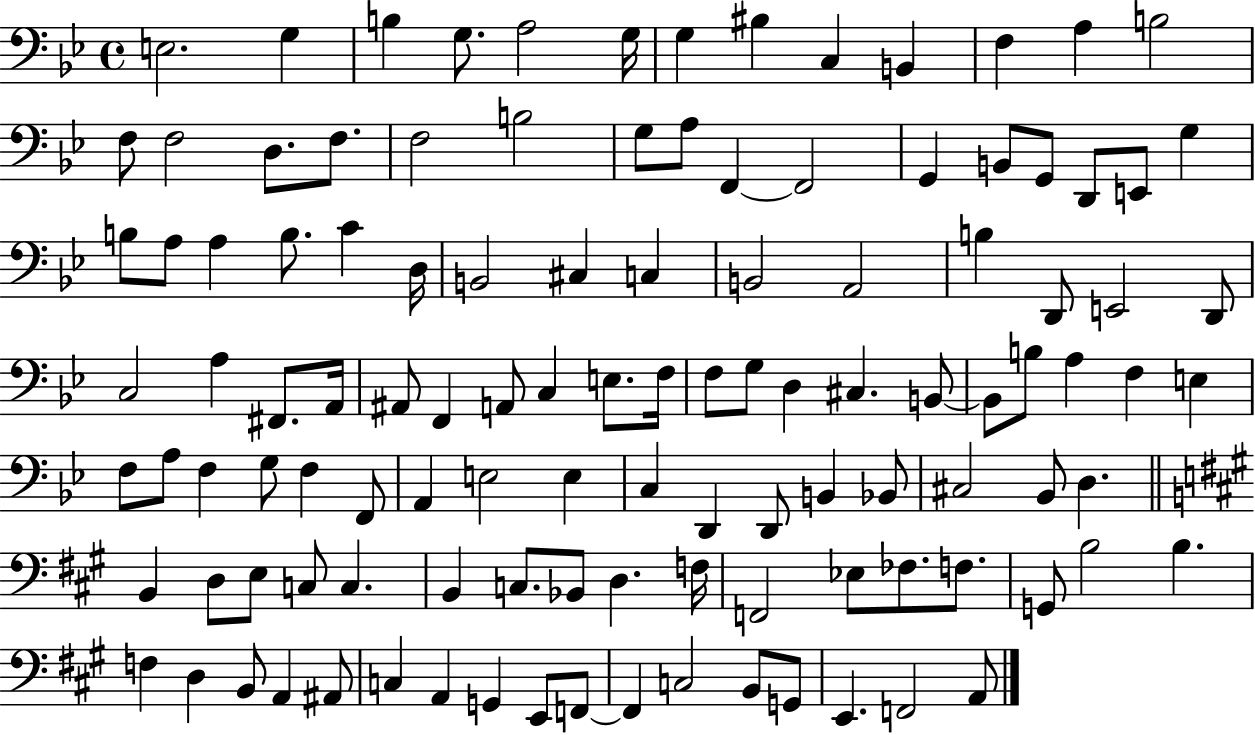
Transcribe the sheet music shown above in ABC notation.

X:1
T:
M:C
L:1/8
K:Bb clef=bass
=E,6 G,2 | =B,2 G,3/2 A,4 G,/2 | G,2 ^B,2 C,2 =B,,2 | F,2 A,2 =B,4 |
F, F,4 D,3/2 F,3/2 | F,4 =B,4 | G, A, F,,2- F,,4 | G,,2 =B,, G,, D,, =E,, G,2 |
=B, A, A,2 =B,3/2 C2 D,/2 | =B,,4 ^C,2 =C,2 | =B,,4 A,,4 | =B,2 D,, =E,,4 D,, |
C,4 A,2 ^F,,3/2 A,,/2 | ^A,, F,,2 =A,, C,2 =E,3/2 F,/2 | F, G, D,2 ^C,3 =B,,- | =B,, =B, A,2 F,2 =E,2 |
F, A, F,2 G, F,2 F,, | A,,2 =E,4 =E,2 | C,2 D,,2 D,, =B,,2 _B,, | ^C,4 B,, D,3 ||
K:A clef=bass
B,,2 D, E, =C, =C,3 | B,,2 =C,3/2 _B,, D,3 =F,/2 | =F,,4 _E, _F,3/2 =F,3/2 | =G,, B,4 B,3 |
=F,2 D,2 B,, A,,2 ^A,, | =C,2 A,,2 =G,,2 E,, =F,,- | =F,,2 =C,4 B,, =G,, | E,,3 =F,,4 A,, |]